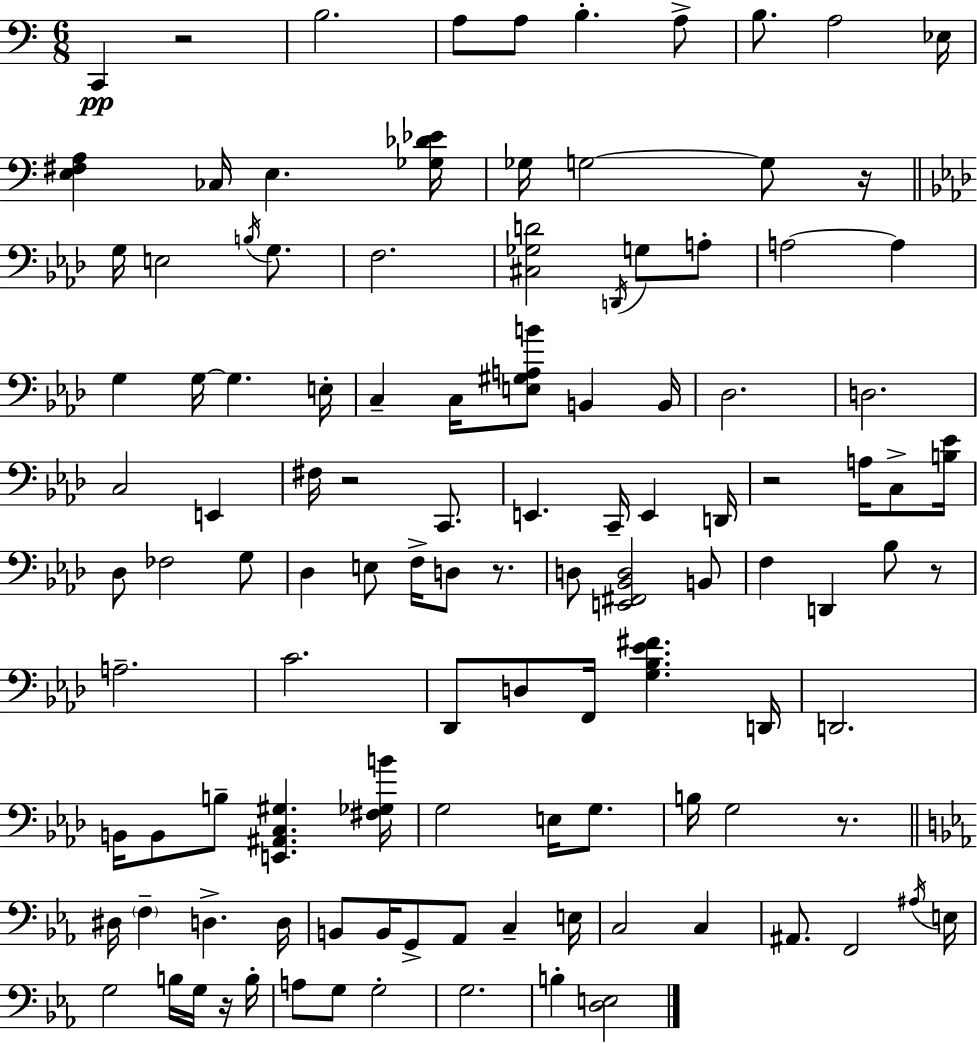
{
  \clef bass
  \numericTimeSignature
  \time 6/8
  \key c \major
  c,4\pp r2 | b2. | a8 a8 b4.-. a8-> | b8. a2 ees16 | \break <e fis a>4 ces16 e4. <ges des' ees'>16 | ges16 g2~ g8 r16 | \bar "||" \break \key aes \major g16 e2 \acciaccatura { b16 } g8. | f2. | <cis ges d'>2 \acciaccatura { d,16 } g8 a8-. | a2~ a4 | \break g4 g16~ g4. e16-. | c4-- c16 <e gis a b'>8 b,4 b,16 | des2. | d2. | \break c2 e,4 | fis16 r2 c,8. | e,4. c,16-- e,4 d,16 | r2 a16 c8-> <b ees'>16 | \break des8 fes2 g8 | des4 e8 f16-> d8 r8. | d8 <e, fis, bes, d>2 b,8 | f4 d,4 bes8 r8 | \break a2.-- | c'2. | des,8 d8 f,16 <g bes ees' fis'>4. d,16 | d,2. | \break b,16 b,8 b8-- <e, ais, c gis>4. <fis ges b'>16 | g2 e16 g8. | b16 g2 r8. | \bar "||" \break \key ees \major dis16 \parenthesize f4-- d4.-> d16 | b,8 b,16 g,8-> aes,8 c4-- e16 | c2 c4 | ais,8. f,2 \acciaccatura { ais16 } e16 | \break g2 b16 g16 r16 b16-. | a8 g8 g2-. | g2. | b4-. <d e>2 | \break \bar "|."
}